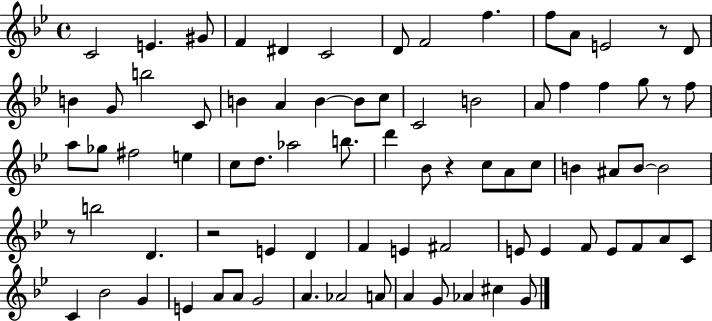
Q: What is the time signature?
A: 4/4